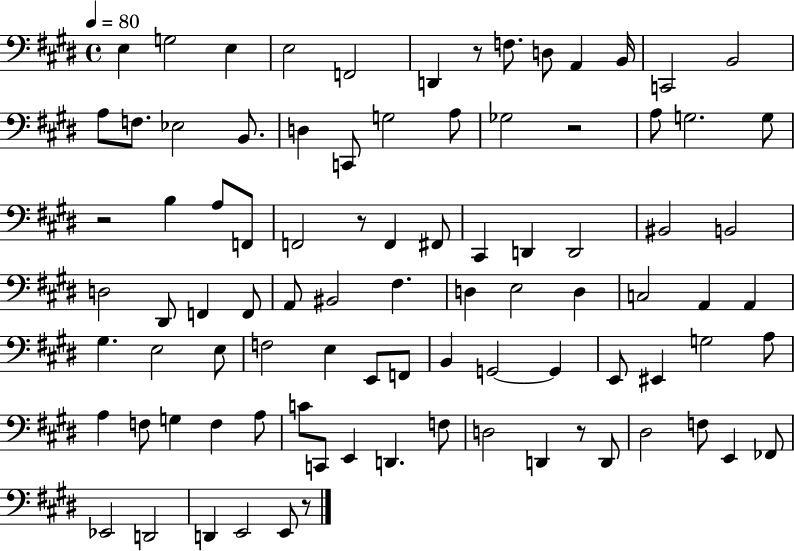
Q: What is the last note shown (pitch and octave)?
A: E2